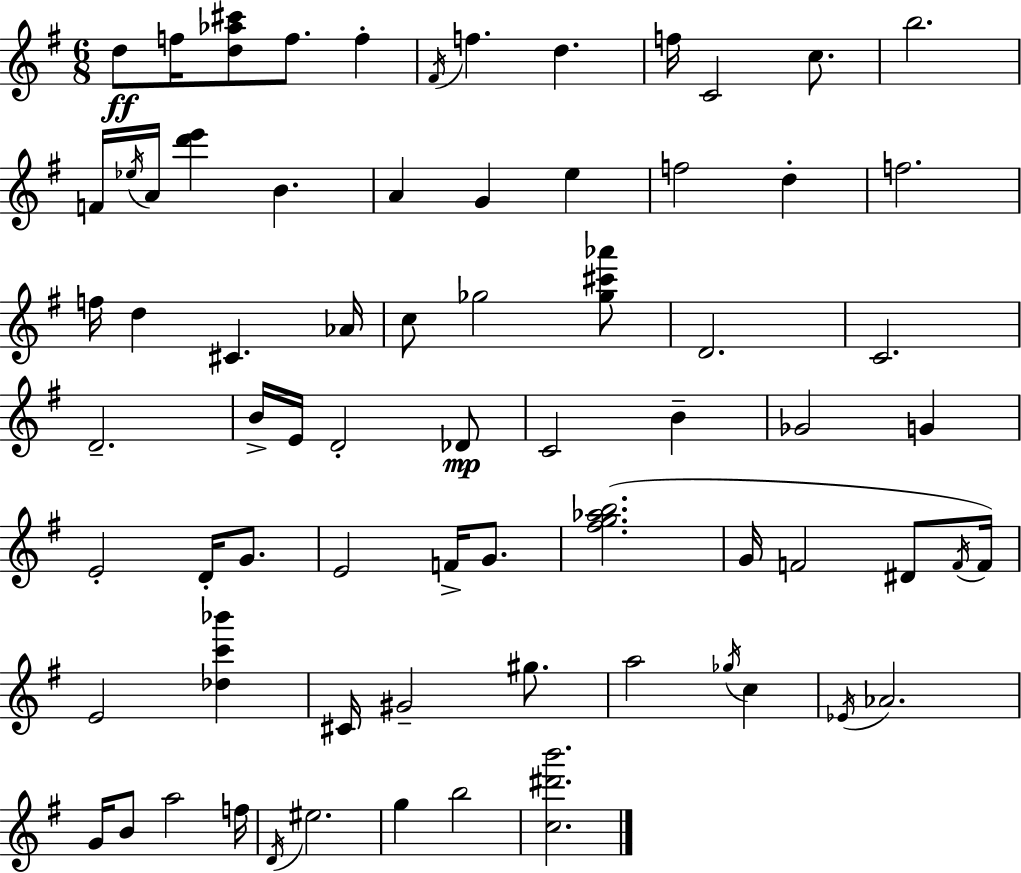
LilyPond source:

{
  \clef treble
  \numericTimeSignature
  \time 6/8
  \key e \minor
  d''8\ff f''16 <d'' aes'' cis'''>8 f''8. f''4-. | \acciaccatura { fis'16 } f''4. d''4. | f''16 c'2 c''8. | b''2. | \break f'16 \acciaccatura { ees''16 } a'16 <d''' e'''>4 b'4. | a'4 g'4 e''4 | f''2 d''4-. | f''2. | \break f''16 d''4 cis'4. aes'16 | c''8 ges''2 <ges'' cis''' aes'''>8 | d'2. | c'2. | \break d'2.-- | b'16-> e'16 d'2-. des'8\mp | c'2 b'4-- | ges'2 g'4 | \break e'2-. d'16-. g'8. | e'2 f'16-> g'8. | <fis'' g'' aes'' b''>2.( | g'16 f'2 dis'8 \acciaccatura { f'16 } f'16) | \break e'2 <des'' c''' bes'''>4 | cis'16 gis'2-- gis''8. | a''2 \acciaccatura { ges''16 } c''4 | \acciaccatura { ees'16 } aes'2. | \break g'16 b'8 a''2 f''16 | \acciaccatura { d'16 } eis''2. | g''4 b''2 | <c'' dis''' b'''>2. | \break \bar "|."
}